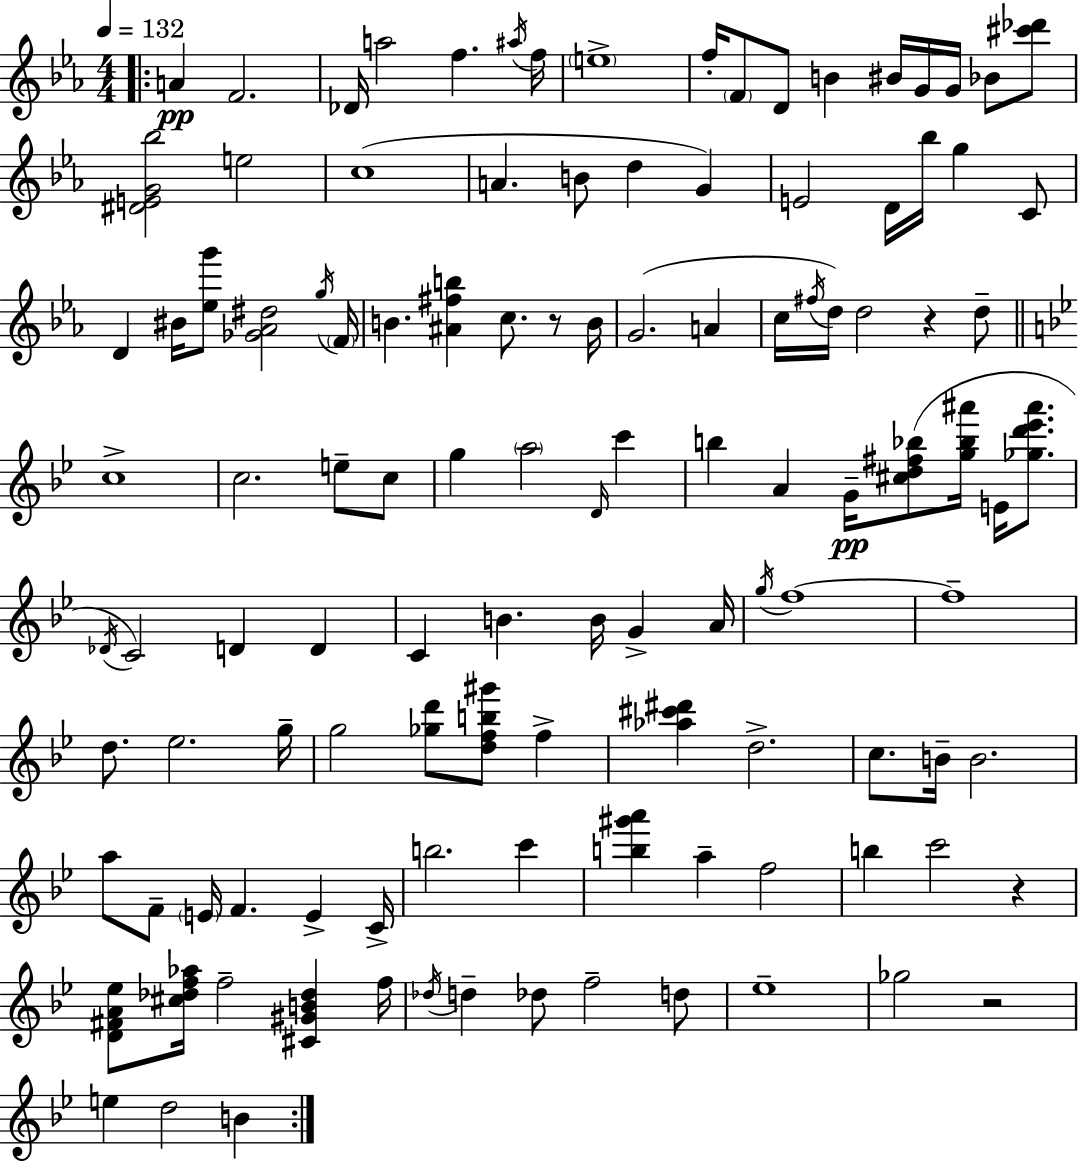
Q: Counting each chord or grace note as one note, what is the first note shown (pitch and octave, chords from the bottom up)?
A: A4